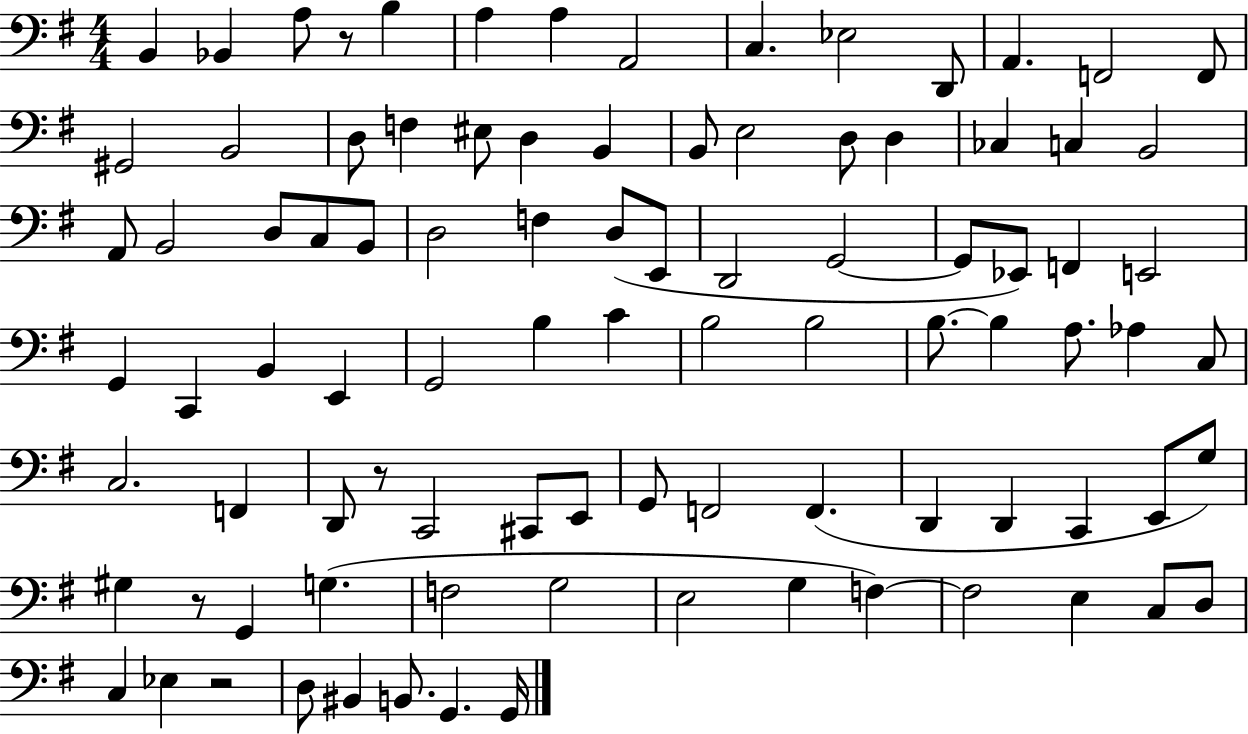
B2/q Bb2/q A3/e R/e B3/q A3/q A3/q A2/h C3/q. Eb3/h D2/e A2/q. F2/h F2/e G#2/h B2/h D3/e F3/q E#3/e D3/q B2/q B2/e E3/h D3/e D3/q Cb3/q C3/q B2/h A2/e B2/h D3/e C3/e B2/e D3/h F3/q D3/e E2/e D2/h G2/h G2/e Eb2/e F2/q E2/h G2/q C2/q B2/q E2/q G2/h B3/q C4/q B3/h B3/h B3/e. B3/q A3/e. Ab3/q C3/e C3/h. F2/q D2/e R/e C2/h C#2/e E2/e G2/e F2/h F2/q. D2/q D2/q C2/q E2/e G3/e G#3/q R/e G2/q G3/q. F3/h G3/h E3/h G3/q F3/q F3/h E3/q C3/e D3/e C3/q Eb3/q R/h D3/e B#2/q B2/e. G2/q. G2/s